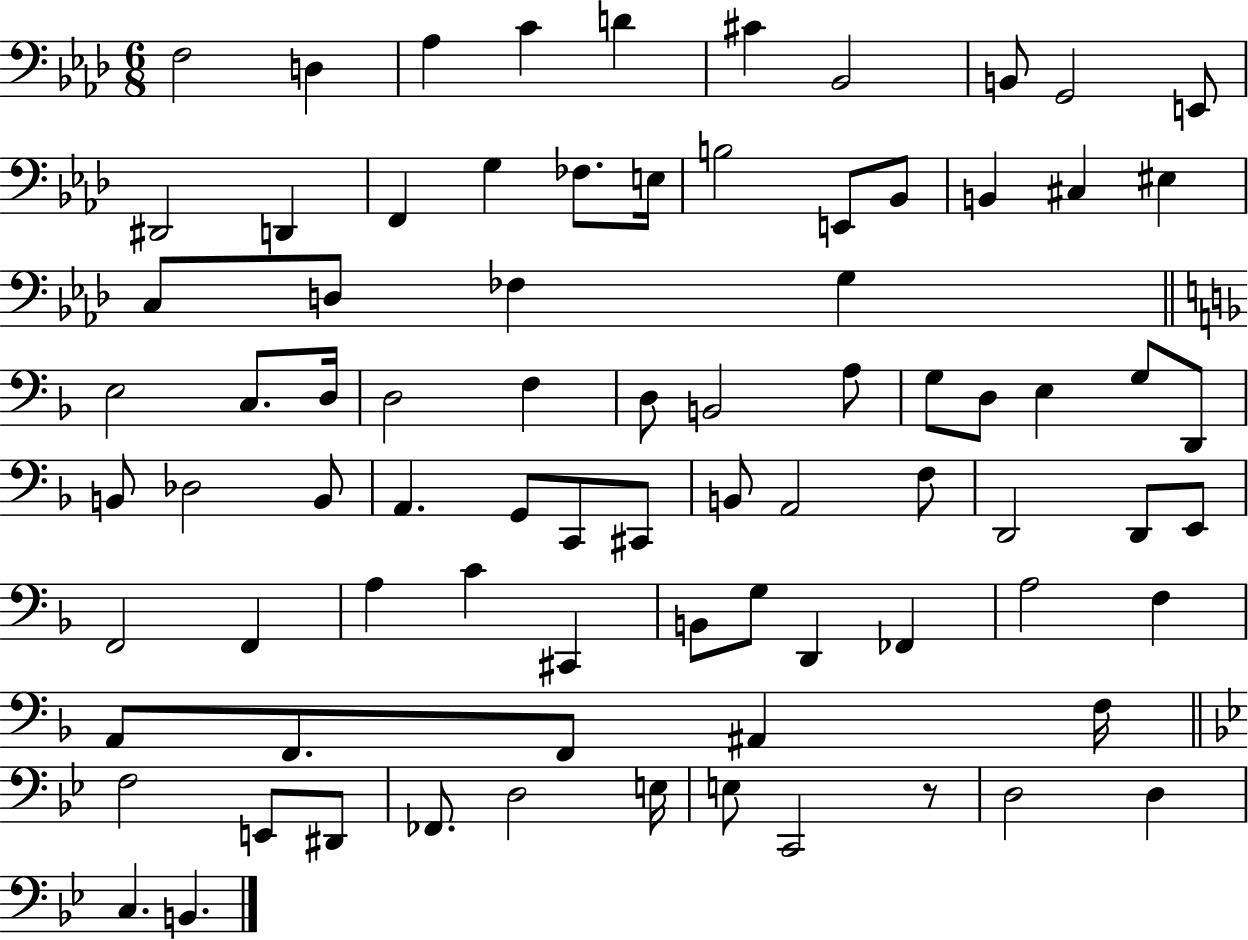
{
  \clef bass
  \numericTimeSignature
  \time 6/8
  \key aes \major
  f2 d4 | aes4 c'4 d'4 | cis'4 bes,2 | b,8 g,2 e,8 | \break dis,2 d,4 | f,4 g4 fes8. e16 | b2 e,8 bes,8 | b,4 cis4 eis4 | \break c8 d8 fes4 g4 | \bar "||" \break \key d \minor e2 c8. d16 | d2 f4 | d8 b,2 a8 | g8 d8 e4 g8 d,8 | \break b,8 des2 b,8 | a,4. g,8 c,8 cis,8 | b,8 a,2 f8 | d,2 d,8 e,8 | \break f,2 f,4 | a4 c'4 cis,4 | b,8 g8 d,4 fes,4 | a2 f4 | \break a,8 f,8. f,8 ais,4 f16 | \bar "||" \break \key g \minor f2 e,8 dis,8 | fes,8. d2 e16 | e8 c,2 r8 | d2 d4 | \break c4. b,4. | \bar "|."
}